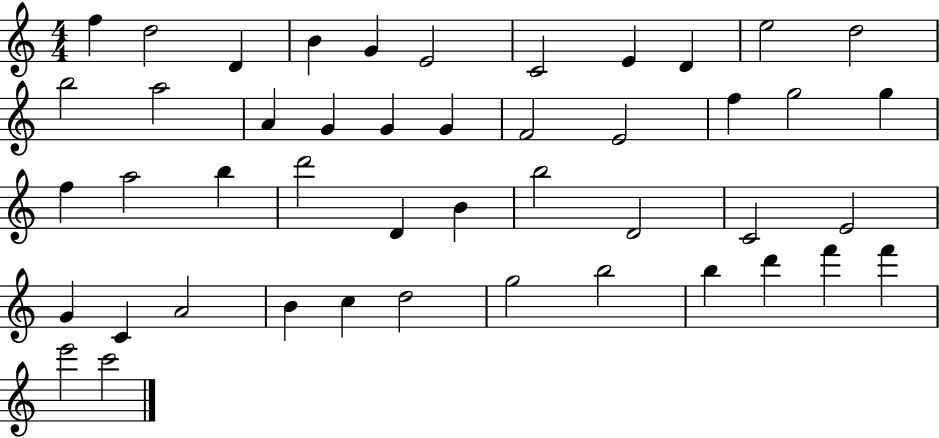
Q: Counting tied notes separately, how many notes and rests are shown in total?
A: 46